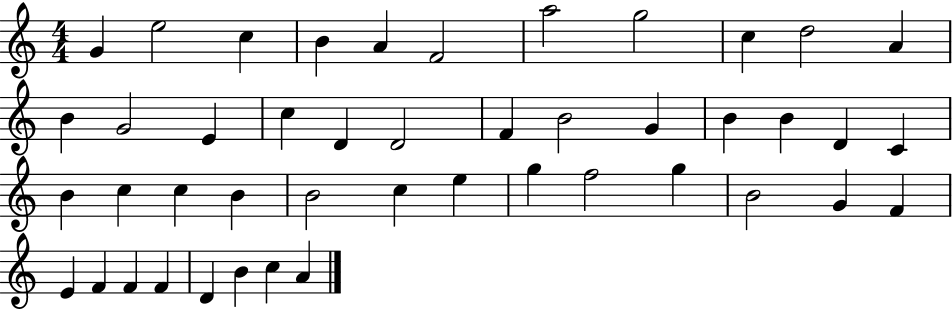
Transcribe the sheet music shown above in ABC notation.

X:1
T:
M:4/4
L:1/8
K:C
G2 e4 c2 | B2 A2 F4 | a4 g4 | c2 d4 A2 |
B2 G4 E2 | c2 D2 D4 | F2 B4 G2 | B2 B2 D2 C2 |
B2 c2 c2 B2 | B4 c2 e2 | g2 f4 g2 | B4 G2 F2 |
E2 F2 F2 F2 | D2 B2 c2 A2 |]